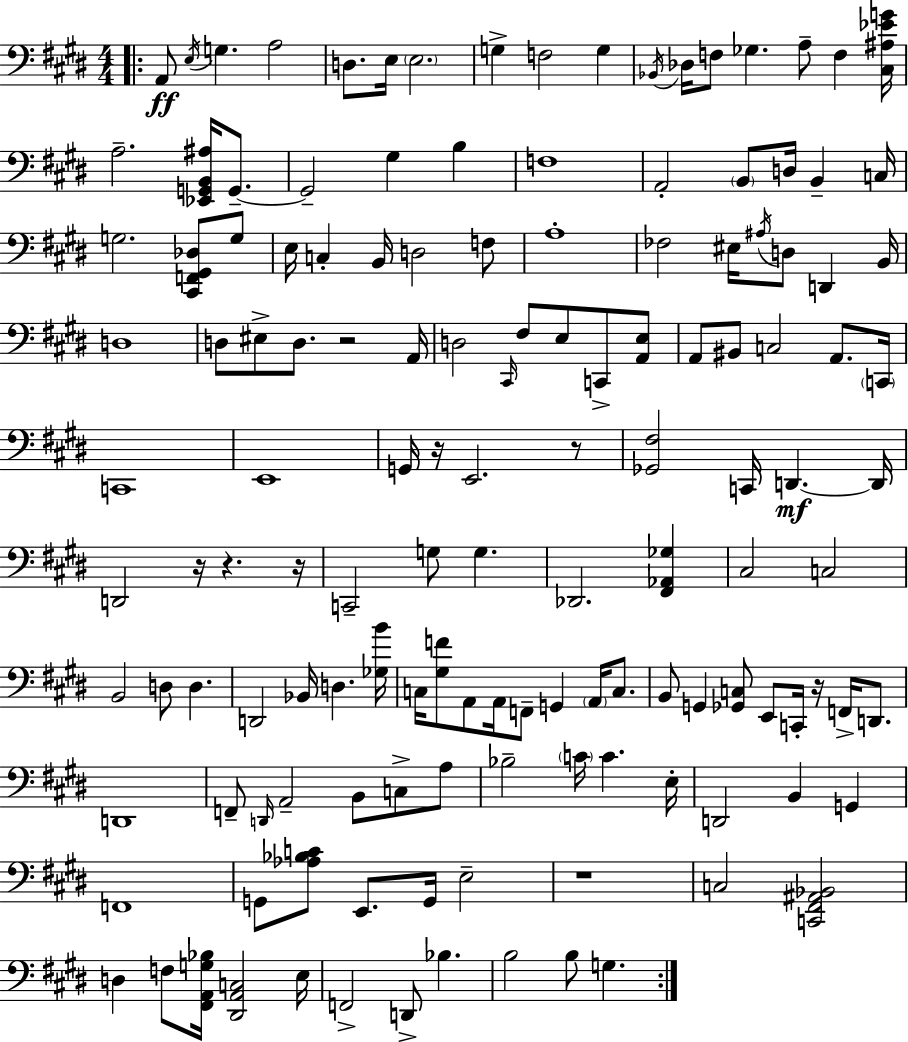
{
  \clef bass
  \numericTimeSignature
  \time 4/4
  \key e \major
  \repeat volta 2 { \bar ".|:" a,8\ff \acciaccatura { e16 } g4. a2 | d8. e16 \parenthesize e2. | g4-> f2 g4 | \acciaccatura { bes,16 } des16 f8 ges4. a8-- f4 <cis ais ees' g'>16 | \break a2.-- <ees, g, b, ais>16 g,8.--~ | g,2-- gis4 b4 | f1 | a,2-. \parenthesize b,8 d16 b,4-- c16 | \break g2. <cis, f, gis, des>8 g8 | e16 c4-. b,16 d2 f8 | a1-. | fes2 eis16 \acciaccatura { ais16 } d8 d,4 b,16 | \break d1 | d8 eis8-> d8. r2 a,16 | d2 \grace { cis,16 } fis8 e8 c,8-> <a, e>8 | a,8 bis,8 c2 a,8. \parenthesize c,16 | \break c,1 | e,1 | g,16 r16 e,2. r8 | <ges, fis>2 c,16 d,4.~\mf d,16 | \break d,2 r16 r4. r16 | c,2-- g8 g4. | des,2. <fis, aes, ges>4 | cis2 c2 | \break b,2 d8 d4. | d,2 bes,16 d4. <ges b'>16 | c16 <gis f'>8 a,8 a,16 f,8-- g,4 \parenthesize a,16 c8. | b,8 g,4 <ges, c>8 e,8 c,16-. r16 f,16-> d,8. | \break d,1 | f,8-- \grace { d,16 } a,2-- b,8 c8-> a8 | bes2-- \parenthesize c'16 c'4. e16-. | d,2 b,4 g,4 | \break f,1 | g,8 <aes bes c'>8 e,8. g,16 e2-- | r1 | c2 <c, fis, ais, bes,>2 | \break d4 f8 <fis, a, g bes>16 <dis, a, c>2 e16 | f,2-> d,8-> bes4. | b2 b8 g4. | }
}